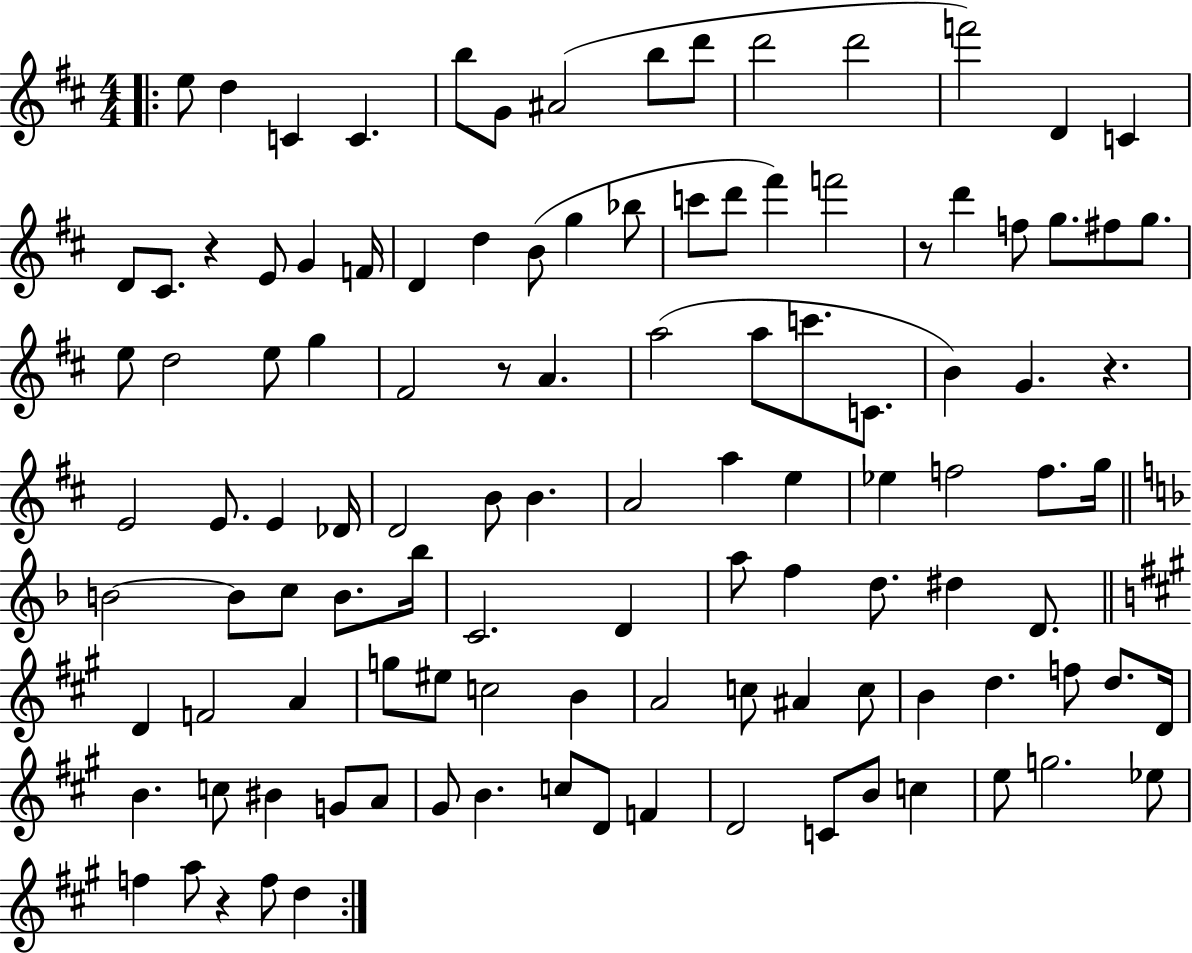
{
  \clef treble
  \numericTimeSignature
  \time 4/4
  \key d \major
  \repeat volta 2 { \bar ".|:" e''8 d''4 c'4 c'4. | b''8 g'8 ais'2( b''8 d'''8 | d'''2 d'''2 | f'''2) d'4 c'4 | \break d'8 cis'8. r4 e'8 g'4 f'16 | d'4 d''4 b'8( g''4 bes''8 | c'''8 d'''8 fis'''4) f'''2 | r8 d'''4 f''8 g''8. fis''8 g''8. | \break e''8 d''2 e''8 g''4 | fis'2 r8 a'4. | a''2( a''8 c'''8. c'8. | b'4) g'4. r4. | \break e'2 e'8. e'4 des'16 | d'2 b'8 b'4. | a'2 a''4 e''4 | ees''4 f''2 f''8. g''16 | \break \bar "||" \break \key d \minor b'2~ b'8 c''8 b'8. bes''16 | c'2. d'4 | a''8 f''4 d''8. dis''4 d'8. | \bar "||" \break \key a \major d'4 f'2 a'4 | g''8 eis''8 c''2 b'4 | a'2 c''8 ais'4 c''8 | b'4 d''4. f''8 d''8. d'16 | \break b'4. c''8 bis'4 g'8 a'8 | gis'8 b'4. c''8 d'8 f'4 | d'2 c'8 b'8 c''4 | e''8 g''2. ees''8 | \break f''4 a''8 r4 f''8 d''4 | }
}